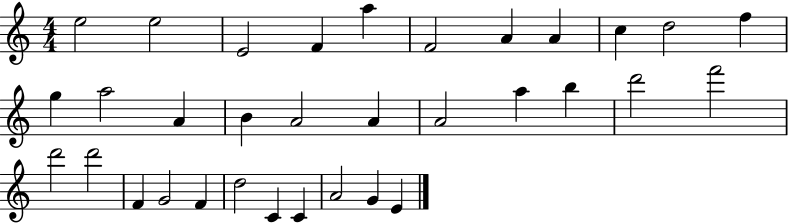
{
  \clef treble
  \numericTimeSignature
  \time 4/4
  \key c \major
  e''2 e''2 | e'2 f'4 a''4 | f'2 a'4 a'4 | c''4 d''2 f''4 | \break g''4 a''2 a'4 | b'4 a'2 a'4 | a'2 a''4 b''4 | d'''2 f'''2 | \break d'''2 d'''2 | f'4 g'2 f'4 | d''2 c'4 c'4 | a'2 g'4 e'4 | \break \bar "|."
}